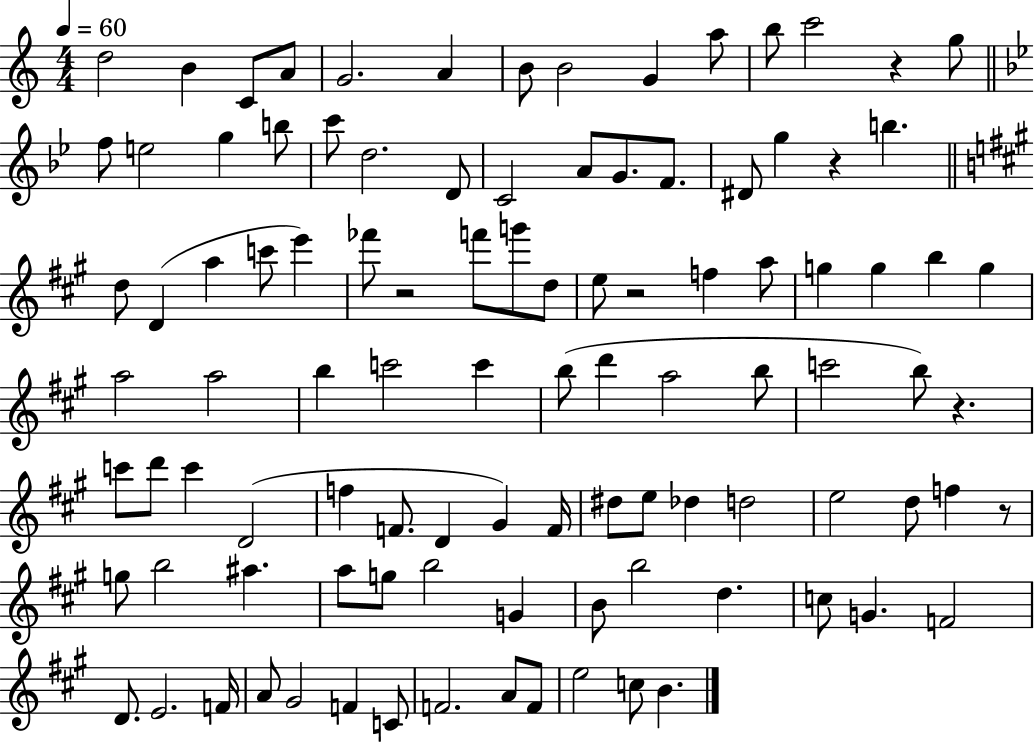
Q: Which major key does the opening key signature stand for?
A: C major